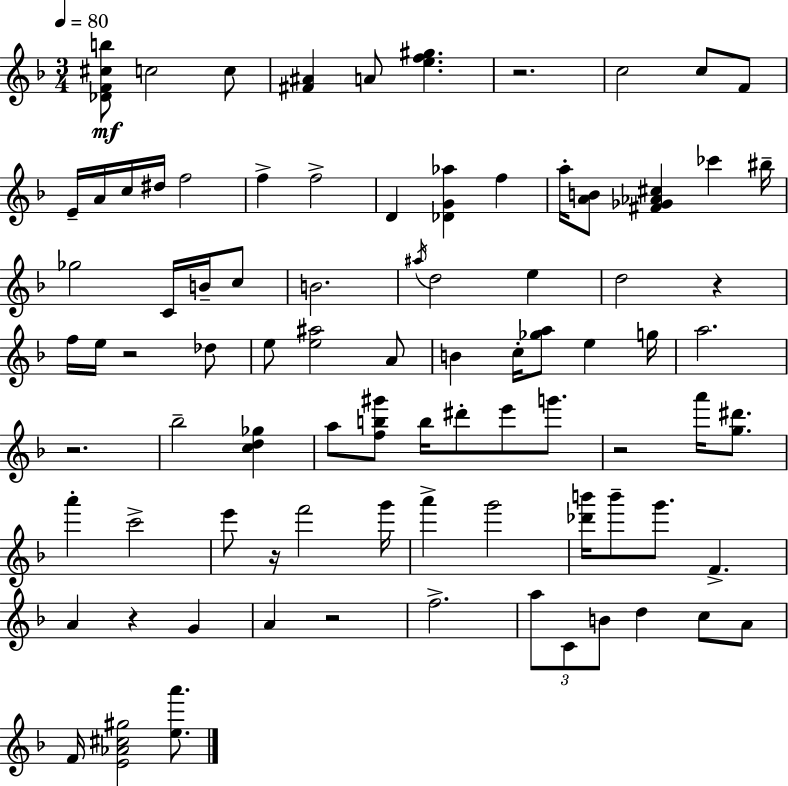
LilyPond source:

{
  \clef treble
  \numericTimeSignature
  \time 3/4
  \key f \major
  \tempo 4 = 80
  <des' f' cis'' b''>8\mf c''2 c''8 | <fis' ais'>4 a'8 <e'' f'' gis''>4. | r2. | c''2 c''8 f'8 | \break e'16-- a'16 c''16 dis''16 f''2 | f''4-> f''2-> | d'4 <des' g' aes''>4 f''4 | a''16-. <a' b'>8 <fis' ges' aes' cis''>4 ces'''4 bis''16-- | \break ges''2 c'16 b'16-- c''8 | b'2. | \acciaccatura { ais''16 } d''2 e''4 | d''2 r4 | \break f''16 e''16 r2 des''8 | e''8 <e'' ais''>2 a'8 | b'4 c''16-. <ges'' a''>8 e''4 g''16 | a''2. | \break r2. | bes''2-- <c'' d'' ges''>4 | a''8 <f'' b'' gis'''>8 b''16 dis'''8-. e'''8 g'''8. | r2 a'''16 <g'' dis'''>8. | \break a'''4-. c'''2-> | e'''8 r16 f'''2 g'''16 | a'''4-> g'''2 | <des''' b'''>16 b'''8-- g'''8. f'4.-> | \break a'4 r4 g'4 | a'4 r2 | f''2.-> | \tuplet 3/2 { a''8 c'8 b'8 } d''4 c''8 a'8 | \break f'16 <e' aes' cis'' gis''>2 <e'' a'''>8. | \bar "|."
}